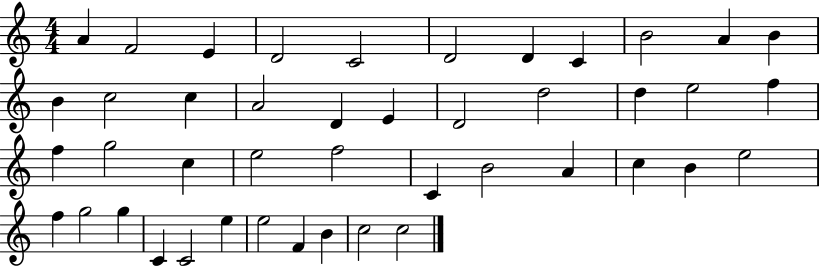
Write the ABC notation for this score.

X:1
T:
M:4/4
L:1/8
K:C
A2 F4 E2 | D4 C4 | D4 D2 C2 | B4 A2 B2 |
B2 c4 c2 | A4 D2 E2 | D4 d4 | d2 e4 f2 |
f2 g4 c2 | e4 f4 | C2 B4 A2 | c2 B2 e4 |
f2 g4 g2 | C2 C4 e2 | e4 F2 B2 | c4 c4 |]